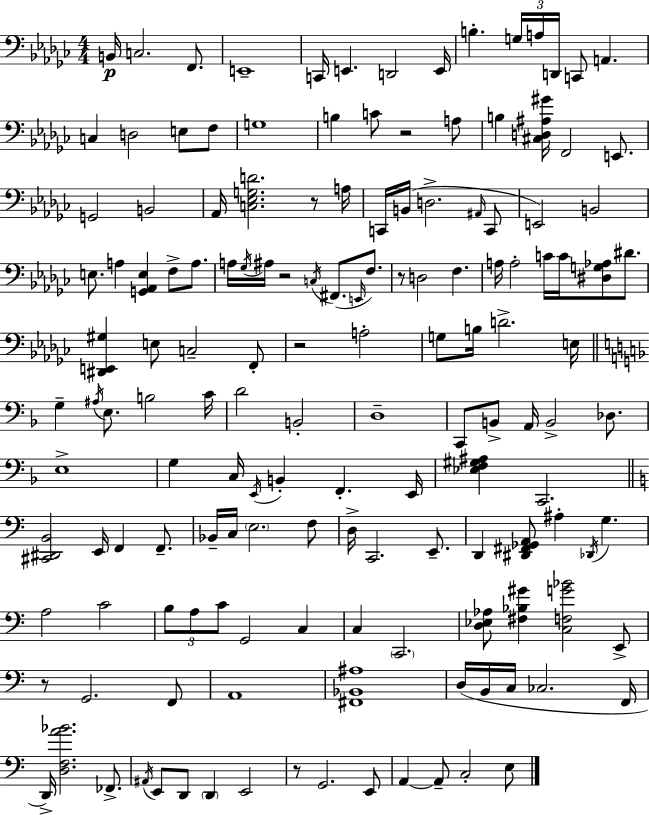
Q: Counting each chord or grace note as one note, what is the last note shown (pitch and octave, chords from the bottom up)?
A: E3